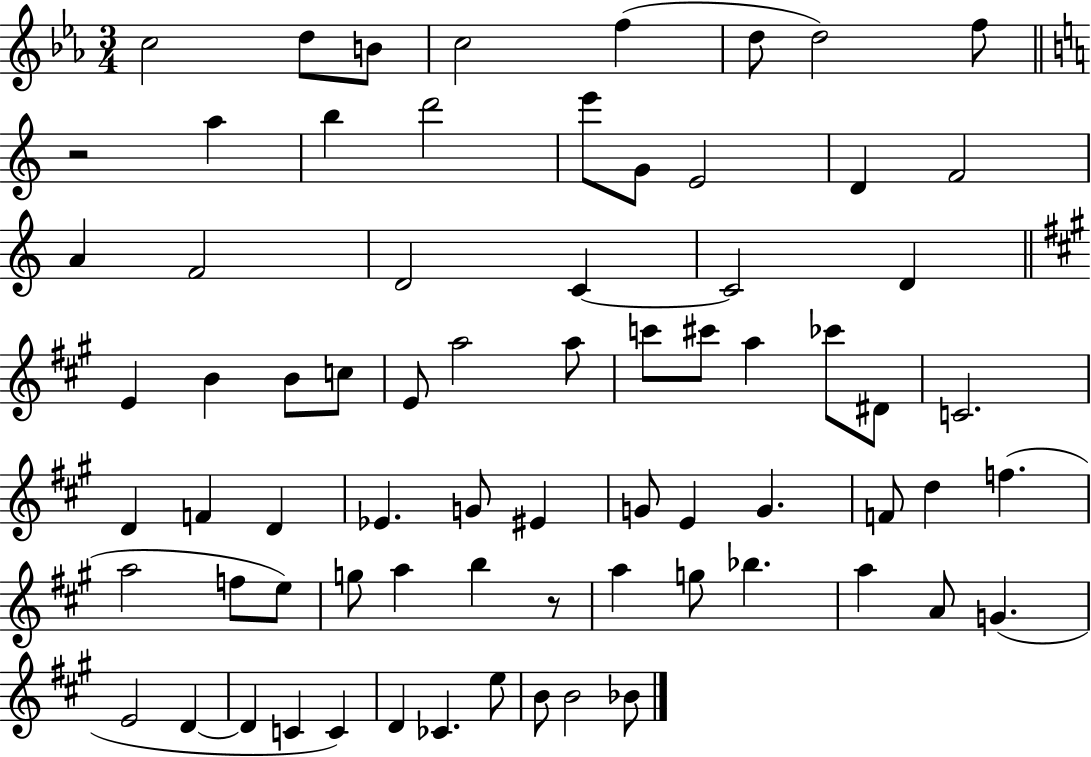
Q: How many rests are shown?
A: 2